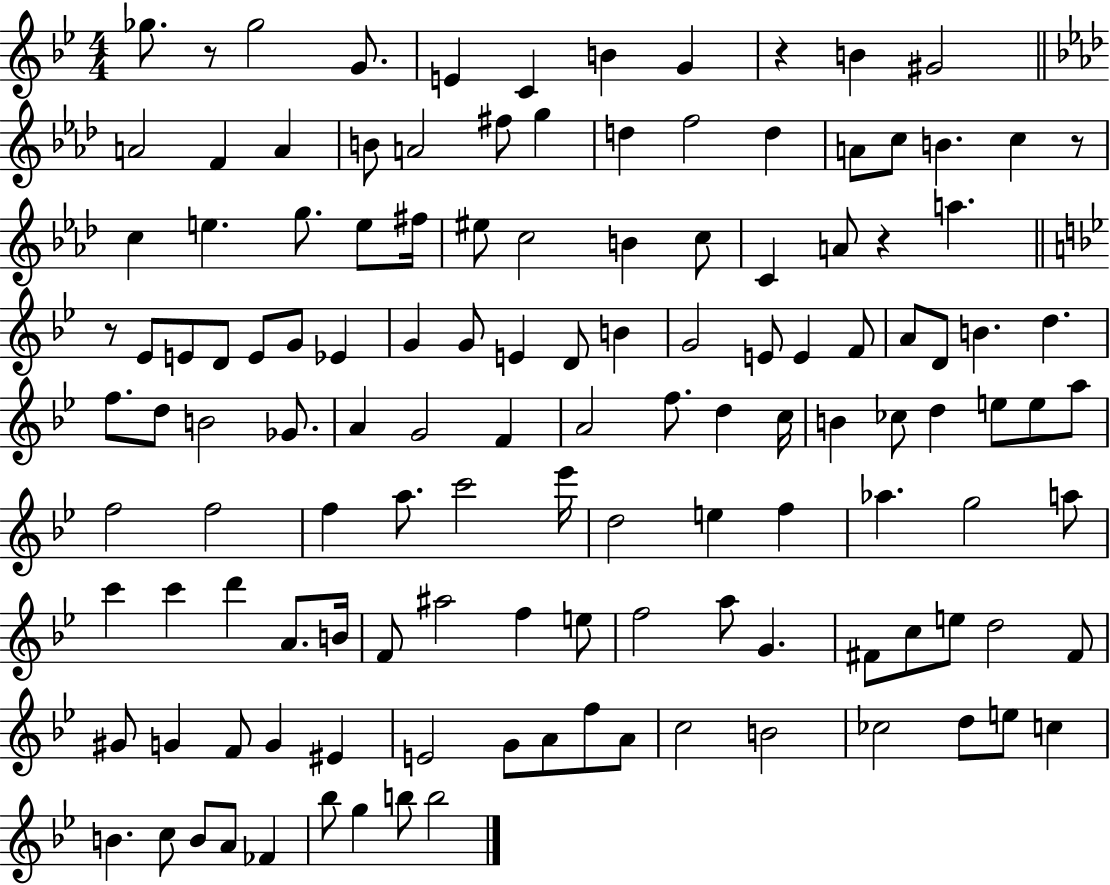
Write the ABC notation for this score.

X:1
T:
M:4/4
L:1/8
K:Bb
_g3/2 z _g4 =G3/2 | =E2 C2 =B2 G2 | z2 =B2 ^G4 ||
K:Ab
=A4 F2 =A2 | =B =A4 ^f g2 | =d2 f4 =d2 | =A c =B3 c2 z |
c2 =e3 g3/2 =e ^f/2 | ^e c4 =B2 c | C2 =A z2 =a3 ||
K:Gm
z E =E D =E G _E2 | G2 G =E2 D =B2 | G4 =E =E2 F | A D =B3 d3 |
f3/2 d =B4 _G3/2 | A2 G4 F2 | A4 f3/2 d2 c/2 | =B2 _c d2 =e =e a |
f4 f4 | f2 a3/2 c'4 e'/2 | d4 =e2 f2 | _a3 g4 =a |
c'2 c'2 d'2 A3/2 =B/2 | F ^a4 f2 =e | f4 a G3 | ^F c =e d4 ^F |
^G =G2 F =G2 ^E2 | =E4 G A f A | c4 =B4 | _c4 d =e =c2 |
=B3 c =B A _F2 | b g2 =b =b4 |]